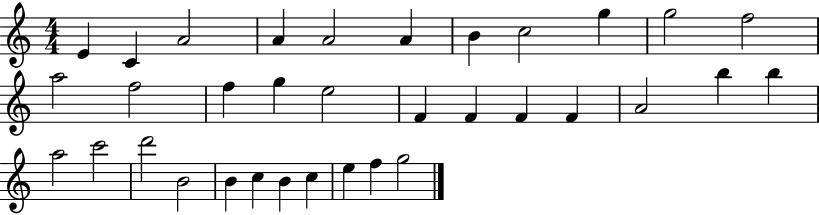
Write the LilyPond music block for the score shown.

{
  \clef treble
  \numericTimeSignature
  \time 4/4
  \key c \major
  e'4 c'4 a'2 | a'4 a'2 a'4 | b'4 c''2 g''4 | g''2 f''2 | \break a''2 f''2 | f''4 g''4 e''2 | f'4 f'4 f'4 f'4 | a'2 b''4 b''4 | \break a''2 c'''2 | d'''2 b'2 | b'4 c''4 b'4 c''4 | e''4 f''4 g''2 | \break \bar "|."
}